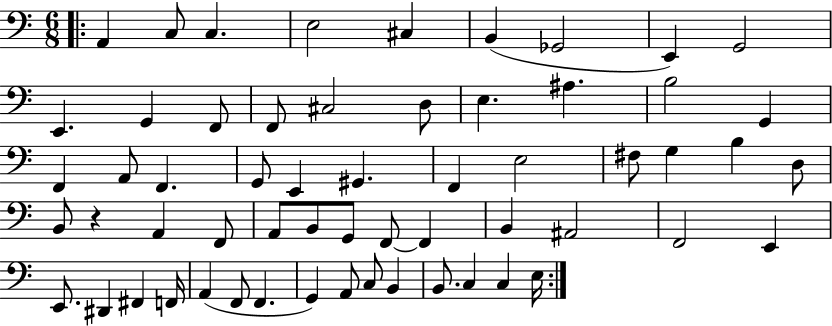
{
  \clef bass
  \numericTimeSignature
  \time 6/8
  \key c \major
  \repeat volta 2 { \bar ".|:" a,4 c8 c4. | e2 cis4 | b,4( ges,2 | e,4) g,2 | \break e,4. g,4 f,8 | f,8 cis2 d8 | e4. ais4. | b2 g,4 | \break f,4 a,8 f,4. | g,8 e,4 gis,4. | f,4 e2 | fis8 g4 b4 d8 | \break b,8 r4 a,4 f,8 | a,8 b,8 g,8 f,8~ f,4 | b,4 ais,2 | f,2 e,4 | \break e,8. dis,4 fis,4 f,16 | a,4( f,8 f,4. | g,4) a,8 c8 b,4 | b,8. c4 c4 e16 | \break }
}